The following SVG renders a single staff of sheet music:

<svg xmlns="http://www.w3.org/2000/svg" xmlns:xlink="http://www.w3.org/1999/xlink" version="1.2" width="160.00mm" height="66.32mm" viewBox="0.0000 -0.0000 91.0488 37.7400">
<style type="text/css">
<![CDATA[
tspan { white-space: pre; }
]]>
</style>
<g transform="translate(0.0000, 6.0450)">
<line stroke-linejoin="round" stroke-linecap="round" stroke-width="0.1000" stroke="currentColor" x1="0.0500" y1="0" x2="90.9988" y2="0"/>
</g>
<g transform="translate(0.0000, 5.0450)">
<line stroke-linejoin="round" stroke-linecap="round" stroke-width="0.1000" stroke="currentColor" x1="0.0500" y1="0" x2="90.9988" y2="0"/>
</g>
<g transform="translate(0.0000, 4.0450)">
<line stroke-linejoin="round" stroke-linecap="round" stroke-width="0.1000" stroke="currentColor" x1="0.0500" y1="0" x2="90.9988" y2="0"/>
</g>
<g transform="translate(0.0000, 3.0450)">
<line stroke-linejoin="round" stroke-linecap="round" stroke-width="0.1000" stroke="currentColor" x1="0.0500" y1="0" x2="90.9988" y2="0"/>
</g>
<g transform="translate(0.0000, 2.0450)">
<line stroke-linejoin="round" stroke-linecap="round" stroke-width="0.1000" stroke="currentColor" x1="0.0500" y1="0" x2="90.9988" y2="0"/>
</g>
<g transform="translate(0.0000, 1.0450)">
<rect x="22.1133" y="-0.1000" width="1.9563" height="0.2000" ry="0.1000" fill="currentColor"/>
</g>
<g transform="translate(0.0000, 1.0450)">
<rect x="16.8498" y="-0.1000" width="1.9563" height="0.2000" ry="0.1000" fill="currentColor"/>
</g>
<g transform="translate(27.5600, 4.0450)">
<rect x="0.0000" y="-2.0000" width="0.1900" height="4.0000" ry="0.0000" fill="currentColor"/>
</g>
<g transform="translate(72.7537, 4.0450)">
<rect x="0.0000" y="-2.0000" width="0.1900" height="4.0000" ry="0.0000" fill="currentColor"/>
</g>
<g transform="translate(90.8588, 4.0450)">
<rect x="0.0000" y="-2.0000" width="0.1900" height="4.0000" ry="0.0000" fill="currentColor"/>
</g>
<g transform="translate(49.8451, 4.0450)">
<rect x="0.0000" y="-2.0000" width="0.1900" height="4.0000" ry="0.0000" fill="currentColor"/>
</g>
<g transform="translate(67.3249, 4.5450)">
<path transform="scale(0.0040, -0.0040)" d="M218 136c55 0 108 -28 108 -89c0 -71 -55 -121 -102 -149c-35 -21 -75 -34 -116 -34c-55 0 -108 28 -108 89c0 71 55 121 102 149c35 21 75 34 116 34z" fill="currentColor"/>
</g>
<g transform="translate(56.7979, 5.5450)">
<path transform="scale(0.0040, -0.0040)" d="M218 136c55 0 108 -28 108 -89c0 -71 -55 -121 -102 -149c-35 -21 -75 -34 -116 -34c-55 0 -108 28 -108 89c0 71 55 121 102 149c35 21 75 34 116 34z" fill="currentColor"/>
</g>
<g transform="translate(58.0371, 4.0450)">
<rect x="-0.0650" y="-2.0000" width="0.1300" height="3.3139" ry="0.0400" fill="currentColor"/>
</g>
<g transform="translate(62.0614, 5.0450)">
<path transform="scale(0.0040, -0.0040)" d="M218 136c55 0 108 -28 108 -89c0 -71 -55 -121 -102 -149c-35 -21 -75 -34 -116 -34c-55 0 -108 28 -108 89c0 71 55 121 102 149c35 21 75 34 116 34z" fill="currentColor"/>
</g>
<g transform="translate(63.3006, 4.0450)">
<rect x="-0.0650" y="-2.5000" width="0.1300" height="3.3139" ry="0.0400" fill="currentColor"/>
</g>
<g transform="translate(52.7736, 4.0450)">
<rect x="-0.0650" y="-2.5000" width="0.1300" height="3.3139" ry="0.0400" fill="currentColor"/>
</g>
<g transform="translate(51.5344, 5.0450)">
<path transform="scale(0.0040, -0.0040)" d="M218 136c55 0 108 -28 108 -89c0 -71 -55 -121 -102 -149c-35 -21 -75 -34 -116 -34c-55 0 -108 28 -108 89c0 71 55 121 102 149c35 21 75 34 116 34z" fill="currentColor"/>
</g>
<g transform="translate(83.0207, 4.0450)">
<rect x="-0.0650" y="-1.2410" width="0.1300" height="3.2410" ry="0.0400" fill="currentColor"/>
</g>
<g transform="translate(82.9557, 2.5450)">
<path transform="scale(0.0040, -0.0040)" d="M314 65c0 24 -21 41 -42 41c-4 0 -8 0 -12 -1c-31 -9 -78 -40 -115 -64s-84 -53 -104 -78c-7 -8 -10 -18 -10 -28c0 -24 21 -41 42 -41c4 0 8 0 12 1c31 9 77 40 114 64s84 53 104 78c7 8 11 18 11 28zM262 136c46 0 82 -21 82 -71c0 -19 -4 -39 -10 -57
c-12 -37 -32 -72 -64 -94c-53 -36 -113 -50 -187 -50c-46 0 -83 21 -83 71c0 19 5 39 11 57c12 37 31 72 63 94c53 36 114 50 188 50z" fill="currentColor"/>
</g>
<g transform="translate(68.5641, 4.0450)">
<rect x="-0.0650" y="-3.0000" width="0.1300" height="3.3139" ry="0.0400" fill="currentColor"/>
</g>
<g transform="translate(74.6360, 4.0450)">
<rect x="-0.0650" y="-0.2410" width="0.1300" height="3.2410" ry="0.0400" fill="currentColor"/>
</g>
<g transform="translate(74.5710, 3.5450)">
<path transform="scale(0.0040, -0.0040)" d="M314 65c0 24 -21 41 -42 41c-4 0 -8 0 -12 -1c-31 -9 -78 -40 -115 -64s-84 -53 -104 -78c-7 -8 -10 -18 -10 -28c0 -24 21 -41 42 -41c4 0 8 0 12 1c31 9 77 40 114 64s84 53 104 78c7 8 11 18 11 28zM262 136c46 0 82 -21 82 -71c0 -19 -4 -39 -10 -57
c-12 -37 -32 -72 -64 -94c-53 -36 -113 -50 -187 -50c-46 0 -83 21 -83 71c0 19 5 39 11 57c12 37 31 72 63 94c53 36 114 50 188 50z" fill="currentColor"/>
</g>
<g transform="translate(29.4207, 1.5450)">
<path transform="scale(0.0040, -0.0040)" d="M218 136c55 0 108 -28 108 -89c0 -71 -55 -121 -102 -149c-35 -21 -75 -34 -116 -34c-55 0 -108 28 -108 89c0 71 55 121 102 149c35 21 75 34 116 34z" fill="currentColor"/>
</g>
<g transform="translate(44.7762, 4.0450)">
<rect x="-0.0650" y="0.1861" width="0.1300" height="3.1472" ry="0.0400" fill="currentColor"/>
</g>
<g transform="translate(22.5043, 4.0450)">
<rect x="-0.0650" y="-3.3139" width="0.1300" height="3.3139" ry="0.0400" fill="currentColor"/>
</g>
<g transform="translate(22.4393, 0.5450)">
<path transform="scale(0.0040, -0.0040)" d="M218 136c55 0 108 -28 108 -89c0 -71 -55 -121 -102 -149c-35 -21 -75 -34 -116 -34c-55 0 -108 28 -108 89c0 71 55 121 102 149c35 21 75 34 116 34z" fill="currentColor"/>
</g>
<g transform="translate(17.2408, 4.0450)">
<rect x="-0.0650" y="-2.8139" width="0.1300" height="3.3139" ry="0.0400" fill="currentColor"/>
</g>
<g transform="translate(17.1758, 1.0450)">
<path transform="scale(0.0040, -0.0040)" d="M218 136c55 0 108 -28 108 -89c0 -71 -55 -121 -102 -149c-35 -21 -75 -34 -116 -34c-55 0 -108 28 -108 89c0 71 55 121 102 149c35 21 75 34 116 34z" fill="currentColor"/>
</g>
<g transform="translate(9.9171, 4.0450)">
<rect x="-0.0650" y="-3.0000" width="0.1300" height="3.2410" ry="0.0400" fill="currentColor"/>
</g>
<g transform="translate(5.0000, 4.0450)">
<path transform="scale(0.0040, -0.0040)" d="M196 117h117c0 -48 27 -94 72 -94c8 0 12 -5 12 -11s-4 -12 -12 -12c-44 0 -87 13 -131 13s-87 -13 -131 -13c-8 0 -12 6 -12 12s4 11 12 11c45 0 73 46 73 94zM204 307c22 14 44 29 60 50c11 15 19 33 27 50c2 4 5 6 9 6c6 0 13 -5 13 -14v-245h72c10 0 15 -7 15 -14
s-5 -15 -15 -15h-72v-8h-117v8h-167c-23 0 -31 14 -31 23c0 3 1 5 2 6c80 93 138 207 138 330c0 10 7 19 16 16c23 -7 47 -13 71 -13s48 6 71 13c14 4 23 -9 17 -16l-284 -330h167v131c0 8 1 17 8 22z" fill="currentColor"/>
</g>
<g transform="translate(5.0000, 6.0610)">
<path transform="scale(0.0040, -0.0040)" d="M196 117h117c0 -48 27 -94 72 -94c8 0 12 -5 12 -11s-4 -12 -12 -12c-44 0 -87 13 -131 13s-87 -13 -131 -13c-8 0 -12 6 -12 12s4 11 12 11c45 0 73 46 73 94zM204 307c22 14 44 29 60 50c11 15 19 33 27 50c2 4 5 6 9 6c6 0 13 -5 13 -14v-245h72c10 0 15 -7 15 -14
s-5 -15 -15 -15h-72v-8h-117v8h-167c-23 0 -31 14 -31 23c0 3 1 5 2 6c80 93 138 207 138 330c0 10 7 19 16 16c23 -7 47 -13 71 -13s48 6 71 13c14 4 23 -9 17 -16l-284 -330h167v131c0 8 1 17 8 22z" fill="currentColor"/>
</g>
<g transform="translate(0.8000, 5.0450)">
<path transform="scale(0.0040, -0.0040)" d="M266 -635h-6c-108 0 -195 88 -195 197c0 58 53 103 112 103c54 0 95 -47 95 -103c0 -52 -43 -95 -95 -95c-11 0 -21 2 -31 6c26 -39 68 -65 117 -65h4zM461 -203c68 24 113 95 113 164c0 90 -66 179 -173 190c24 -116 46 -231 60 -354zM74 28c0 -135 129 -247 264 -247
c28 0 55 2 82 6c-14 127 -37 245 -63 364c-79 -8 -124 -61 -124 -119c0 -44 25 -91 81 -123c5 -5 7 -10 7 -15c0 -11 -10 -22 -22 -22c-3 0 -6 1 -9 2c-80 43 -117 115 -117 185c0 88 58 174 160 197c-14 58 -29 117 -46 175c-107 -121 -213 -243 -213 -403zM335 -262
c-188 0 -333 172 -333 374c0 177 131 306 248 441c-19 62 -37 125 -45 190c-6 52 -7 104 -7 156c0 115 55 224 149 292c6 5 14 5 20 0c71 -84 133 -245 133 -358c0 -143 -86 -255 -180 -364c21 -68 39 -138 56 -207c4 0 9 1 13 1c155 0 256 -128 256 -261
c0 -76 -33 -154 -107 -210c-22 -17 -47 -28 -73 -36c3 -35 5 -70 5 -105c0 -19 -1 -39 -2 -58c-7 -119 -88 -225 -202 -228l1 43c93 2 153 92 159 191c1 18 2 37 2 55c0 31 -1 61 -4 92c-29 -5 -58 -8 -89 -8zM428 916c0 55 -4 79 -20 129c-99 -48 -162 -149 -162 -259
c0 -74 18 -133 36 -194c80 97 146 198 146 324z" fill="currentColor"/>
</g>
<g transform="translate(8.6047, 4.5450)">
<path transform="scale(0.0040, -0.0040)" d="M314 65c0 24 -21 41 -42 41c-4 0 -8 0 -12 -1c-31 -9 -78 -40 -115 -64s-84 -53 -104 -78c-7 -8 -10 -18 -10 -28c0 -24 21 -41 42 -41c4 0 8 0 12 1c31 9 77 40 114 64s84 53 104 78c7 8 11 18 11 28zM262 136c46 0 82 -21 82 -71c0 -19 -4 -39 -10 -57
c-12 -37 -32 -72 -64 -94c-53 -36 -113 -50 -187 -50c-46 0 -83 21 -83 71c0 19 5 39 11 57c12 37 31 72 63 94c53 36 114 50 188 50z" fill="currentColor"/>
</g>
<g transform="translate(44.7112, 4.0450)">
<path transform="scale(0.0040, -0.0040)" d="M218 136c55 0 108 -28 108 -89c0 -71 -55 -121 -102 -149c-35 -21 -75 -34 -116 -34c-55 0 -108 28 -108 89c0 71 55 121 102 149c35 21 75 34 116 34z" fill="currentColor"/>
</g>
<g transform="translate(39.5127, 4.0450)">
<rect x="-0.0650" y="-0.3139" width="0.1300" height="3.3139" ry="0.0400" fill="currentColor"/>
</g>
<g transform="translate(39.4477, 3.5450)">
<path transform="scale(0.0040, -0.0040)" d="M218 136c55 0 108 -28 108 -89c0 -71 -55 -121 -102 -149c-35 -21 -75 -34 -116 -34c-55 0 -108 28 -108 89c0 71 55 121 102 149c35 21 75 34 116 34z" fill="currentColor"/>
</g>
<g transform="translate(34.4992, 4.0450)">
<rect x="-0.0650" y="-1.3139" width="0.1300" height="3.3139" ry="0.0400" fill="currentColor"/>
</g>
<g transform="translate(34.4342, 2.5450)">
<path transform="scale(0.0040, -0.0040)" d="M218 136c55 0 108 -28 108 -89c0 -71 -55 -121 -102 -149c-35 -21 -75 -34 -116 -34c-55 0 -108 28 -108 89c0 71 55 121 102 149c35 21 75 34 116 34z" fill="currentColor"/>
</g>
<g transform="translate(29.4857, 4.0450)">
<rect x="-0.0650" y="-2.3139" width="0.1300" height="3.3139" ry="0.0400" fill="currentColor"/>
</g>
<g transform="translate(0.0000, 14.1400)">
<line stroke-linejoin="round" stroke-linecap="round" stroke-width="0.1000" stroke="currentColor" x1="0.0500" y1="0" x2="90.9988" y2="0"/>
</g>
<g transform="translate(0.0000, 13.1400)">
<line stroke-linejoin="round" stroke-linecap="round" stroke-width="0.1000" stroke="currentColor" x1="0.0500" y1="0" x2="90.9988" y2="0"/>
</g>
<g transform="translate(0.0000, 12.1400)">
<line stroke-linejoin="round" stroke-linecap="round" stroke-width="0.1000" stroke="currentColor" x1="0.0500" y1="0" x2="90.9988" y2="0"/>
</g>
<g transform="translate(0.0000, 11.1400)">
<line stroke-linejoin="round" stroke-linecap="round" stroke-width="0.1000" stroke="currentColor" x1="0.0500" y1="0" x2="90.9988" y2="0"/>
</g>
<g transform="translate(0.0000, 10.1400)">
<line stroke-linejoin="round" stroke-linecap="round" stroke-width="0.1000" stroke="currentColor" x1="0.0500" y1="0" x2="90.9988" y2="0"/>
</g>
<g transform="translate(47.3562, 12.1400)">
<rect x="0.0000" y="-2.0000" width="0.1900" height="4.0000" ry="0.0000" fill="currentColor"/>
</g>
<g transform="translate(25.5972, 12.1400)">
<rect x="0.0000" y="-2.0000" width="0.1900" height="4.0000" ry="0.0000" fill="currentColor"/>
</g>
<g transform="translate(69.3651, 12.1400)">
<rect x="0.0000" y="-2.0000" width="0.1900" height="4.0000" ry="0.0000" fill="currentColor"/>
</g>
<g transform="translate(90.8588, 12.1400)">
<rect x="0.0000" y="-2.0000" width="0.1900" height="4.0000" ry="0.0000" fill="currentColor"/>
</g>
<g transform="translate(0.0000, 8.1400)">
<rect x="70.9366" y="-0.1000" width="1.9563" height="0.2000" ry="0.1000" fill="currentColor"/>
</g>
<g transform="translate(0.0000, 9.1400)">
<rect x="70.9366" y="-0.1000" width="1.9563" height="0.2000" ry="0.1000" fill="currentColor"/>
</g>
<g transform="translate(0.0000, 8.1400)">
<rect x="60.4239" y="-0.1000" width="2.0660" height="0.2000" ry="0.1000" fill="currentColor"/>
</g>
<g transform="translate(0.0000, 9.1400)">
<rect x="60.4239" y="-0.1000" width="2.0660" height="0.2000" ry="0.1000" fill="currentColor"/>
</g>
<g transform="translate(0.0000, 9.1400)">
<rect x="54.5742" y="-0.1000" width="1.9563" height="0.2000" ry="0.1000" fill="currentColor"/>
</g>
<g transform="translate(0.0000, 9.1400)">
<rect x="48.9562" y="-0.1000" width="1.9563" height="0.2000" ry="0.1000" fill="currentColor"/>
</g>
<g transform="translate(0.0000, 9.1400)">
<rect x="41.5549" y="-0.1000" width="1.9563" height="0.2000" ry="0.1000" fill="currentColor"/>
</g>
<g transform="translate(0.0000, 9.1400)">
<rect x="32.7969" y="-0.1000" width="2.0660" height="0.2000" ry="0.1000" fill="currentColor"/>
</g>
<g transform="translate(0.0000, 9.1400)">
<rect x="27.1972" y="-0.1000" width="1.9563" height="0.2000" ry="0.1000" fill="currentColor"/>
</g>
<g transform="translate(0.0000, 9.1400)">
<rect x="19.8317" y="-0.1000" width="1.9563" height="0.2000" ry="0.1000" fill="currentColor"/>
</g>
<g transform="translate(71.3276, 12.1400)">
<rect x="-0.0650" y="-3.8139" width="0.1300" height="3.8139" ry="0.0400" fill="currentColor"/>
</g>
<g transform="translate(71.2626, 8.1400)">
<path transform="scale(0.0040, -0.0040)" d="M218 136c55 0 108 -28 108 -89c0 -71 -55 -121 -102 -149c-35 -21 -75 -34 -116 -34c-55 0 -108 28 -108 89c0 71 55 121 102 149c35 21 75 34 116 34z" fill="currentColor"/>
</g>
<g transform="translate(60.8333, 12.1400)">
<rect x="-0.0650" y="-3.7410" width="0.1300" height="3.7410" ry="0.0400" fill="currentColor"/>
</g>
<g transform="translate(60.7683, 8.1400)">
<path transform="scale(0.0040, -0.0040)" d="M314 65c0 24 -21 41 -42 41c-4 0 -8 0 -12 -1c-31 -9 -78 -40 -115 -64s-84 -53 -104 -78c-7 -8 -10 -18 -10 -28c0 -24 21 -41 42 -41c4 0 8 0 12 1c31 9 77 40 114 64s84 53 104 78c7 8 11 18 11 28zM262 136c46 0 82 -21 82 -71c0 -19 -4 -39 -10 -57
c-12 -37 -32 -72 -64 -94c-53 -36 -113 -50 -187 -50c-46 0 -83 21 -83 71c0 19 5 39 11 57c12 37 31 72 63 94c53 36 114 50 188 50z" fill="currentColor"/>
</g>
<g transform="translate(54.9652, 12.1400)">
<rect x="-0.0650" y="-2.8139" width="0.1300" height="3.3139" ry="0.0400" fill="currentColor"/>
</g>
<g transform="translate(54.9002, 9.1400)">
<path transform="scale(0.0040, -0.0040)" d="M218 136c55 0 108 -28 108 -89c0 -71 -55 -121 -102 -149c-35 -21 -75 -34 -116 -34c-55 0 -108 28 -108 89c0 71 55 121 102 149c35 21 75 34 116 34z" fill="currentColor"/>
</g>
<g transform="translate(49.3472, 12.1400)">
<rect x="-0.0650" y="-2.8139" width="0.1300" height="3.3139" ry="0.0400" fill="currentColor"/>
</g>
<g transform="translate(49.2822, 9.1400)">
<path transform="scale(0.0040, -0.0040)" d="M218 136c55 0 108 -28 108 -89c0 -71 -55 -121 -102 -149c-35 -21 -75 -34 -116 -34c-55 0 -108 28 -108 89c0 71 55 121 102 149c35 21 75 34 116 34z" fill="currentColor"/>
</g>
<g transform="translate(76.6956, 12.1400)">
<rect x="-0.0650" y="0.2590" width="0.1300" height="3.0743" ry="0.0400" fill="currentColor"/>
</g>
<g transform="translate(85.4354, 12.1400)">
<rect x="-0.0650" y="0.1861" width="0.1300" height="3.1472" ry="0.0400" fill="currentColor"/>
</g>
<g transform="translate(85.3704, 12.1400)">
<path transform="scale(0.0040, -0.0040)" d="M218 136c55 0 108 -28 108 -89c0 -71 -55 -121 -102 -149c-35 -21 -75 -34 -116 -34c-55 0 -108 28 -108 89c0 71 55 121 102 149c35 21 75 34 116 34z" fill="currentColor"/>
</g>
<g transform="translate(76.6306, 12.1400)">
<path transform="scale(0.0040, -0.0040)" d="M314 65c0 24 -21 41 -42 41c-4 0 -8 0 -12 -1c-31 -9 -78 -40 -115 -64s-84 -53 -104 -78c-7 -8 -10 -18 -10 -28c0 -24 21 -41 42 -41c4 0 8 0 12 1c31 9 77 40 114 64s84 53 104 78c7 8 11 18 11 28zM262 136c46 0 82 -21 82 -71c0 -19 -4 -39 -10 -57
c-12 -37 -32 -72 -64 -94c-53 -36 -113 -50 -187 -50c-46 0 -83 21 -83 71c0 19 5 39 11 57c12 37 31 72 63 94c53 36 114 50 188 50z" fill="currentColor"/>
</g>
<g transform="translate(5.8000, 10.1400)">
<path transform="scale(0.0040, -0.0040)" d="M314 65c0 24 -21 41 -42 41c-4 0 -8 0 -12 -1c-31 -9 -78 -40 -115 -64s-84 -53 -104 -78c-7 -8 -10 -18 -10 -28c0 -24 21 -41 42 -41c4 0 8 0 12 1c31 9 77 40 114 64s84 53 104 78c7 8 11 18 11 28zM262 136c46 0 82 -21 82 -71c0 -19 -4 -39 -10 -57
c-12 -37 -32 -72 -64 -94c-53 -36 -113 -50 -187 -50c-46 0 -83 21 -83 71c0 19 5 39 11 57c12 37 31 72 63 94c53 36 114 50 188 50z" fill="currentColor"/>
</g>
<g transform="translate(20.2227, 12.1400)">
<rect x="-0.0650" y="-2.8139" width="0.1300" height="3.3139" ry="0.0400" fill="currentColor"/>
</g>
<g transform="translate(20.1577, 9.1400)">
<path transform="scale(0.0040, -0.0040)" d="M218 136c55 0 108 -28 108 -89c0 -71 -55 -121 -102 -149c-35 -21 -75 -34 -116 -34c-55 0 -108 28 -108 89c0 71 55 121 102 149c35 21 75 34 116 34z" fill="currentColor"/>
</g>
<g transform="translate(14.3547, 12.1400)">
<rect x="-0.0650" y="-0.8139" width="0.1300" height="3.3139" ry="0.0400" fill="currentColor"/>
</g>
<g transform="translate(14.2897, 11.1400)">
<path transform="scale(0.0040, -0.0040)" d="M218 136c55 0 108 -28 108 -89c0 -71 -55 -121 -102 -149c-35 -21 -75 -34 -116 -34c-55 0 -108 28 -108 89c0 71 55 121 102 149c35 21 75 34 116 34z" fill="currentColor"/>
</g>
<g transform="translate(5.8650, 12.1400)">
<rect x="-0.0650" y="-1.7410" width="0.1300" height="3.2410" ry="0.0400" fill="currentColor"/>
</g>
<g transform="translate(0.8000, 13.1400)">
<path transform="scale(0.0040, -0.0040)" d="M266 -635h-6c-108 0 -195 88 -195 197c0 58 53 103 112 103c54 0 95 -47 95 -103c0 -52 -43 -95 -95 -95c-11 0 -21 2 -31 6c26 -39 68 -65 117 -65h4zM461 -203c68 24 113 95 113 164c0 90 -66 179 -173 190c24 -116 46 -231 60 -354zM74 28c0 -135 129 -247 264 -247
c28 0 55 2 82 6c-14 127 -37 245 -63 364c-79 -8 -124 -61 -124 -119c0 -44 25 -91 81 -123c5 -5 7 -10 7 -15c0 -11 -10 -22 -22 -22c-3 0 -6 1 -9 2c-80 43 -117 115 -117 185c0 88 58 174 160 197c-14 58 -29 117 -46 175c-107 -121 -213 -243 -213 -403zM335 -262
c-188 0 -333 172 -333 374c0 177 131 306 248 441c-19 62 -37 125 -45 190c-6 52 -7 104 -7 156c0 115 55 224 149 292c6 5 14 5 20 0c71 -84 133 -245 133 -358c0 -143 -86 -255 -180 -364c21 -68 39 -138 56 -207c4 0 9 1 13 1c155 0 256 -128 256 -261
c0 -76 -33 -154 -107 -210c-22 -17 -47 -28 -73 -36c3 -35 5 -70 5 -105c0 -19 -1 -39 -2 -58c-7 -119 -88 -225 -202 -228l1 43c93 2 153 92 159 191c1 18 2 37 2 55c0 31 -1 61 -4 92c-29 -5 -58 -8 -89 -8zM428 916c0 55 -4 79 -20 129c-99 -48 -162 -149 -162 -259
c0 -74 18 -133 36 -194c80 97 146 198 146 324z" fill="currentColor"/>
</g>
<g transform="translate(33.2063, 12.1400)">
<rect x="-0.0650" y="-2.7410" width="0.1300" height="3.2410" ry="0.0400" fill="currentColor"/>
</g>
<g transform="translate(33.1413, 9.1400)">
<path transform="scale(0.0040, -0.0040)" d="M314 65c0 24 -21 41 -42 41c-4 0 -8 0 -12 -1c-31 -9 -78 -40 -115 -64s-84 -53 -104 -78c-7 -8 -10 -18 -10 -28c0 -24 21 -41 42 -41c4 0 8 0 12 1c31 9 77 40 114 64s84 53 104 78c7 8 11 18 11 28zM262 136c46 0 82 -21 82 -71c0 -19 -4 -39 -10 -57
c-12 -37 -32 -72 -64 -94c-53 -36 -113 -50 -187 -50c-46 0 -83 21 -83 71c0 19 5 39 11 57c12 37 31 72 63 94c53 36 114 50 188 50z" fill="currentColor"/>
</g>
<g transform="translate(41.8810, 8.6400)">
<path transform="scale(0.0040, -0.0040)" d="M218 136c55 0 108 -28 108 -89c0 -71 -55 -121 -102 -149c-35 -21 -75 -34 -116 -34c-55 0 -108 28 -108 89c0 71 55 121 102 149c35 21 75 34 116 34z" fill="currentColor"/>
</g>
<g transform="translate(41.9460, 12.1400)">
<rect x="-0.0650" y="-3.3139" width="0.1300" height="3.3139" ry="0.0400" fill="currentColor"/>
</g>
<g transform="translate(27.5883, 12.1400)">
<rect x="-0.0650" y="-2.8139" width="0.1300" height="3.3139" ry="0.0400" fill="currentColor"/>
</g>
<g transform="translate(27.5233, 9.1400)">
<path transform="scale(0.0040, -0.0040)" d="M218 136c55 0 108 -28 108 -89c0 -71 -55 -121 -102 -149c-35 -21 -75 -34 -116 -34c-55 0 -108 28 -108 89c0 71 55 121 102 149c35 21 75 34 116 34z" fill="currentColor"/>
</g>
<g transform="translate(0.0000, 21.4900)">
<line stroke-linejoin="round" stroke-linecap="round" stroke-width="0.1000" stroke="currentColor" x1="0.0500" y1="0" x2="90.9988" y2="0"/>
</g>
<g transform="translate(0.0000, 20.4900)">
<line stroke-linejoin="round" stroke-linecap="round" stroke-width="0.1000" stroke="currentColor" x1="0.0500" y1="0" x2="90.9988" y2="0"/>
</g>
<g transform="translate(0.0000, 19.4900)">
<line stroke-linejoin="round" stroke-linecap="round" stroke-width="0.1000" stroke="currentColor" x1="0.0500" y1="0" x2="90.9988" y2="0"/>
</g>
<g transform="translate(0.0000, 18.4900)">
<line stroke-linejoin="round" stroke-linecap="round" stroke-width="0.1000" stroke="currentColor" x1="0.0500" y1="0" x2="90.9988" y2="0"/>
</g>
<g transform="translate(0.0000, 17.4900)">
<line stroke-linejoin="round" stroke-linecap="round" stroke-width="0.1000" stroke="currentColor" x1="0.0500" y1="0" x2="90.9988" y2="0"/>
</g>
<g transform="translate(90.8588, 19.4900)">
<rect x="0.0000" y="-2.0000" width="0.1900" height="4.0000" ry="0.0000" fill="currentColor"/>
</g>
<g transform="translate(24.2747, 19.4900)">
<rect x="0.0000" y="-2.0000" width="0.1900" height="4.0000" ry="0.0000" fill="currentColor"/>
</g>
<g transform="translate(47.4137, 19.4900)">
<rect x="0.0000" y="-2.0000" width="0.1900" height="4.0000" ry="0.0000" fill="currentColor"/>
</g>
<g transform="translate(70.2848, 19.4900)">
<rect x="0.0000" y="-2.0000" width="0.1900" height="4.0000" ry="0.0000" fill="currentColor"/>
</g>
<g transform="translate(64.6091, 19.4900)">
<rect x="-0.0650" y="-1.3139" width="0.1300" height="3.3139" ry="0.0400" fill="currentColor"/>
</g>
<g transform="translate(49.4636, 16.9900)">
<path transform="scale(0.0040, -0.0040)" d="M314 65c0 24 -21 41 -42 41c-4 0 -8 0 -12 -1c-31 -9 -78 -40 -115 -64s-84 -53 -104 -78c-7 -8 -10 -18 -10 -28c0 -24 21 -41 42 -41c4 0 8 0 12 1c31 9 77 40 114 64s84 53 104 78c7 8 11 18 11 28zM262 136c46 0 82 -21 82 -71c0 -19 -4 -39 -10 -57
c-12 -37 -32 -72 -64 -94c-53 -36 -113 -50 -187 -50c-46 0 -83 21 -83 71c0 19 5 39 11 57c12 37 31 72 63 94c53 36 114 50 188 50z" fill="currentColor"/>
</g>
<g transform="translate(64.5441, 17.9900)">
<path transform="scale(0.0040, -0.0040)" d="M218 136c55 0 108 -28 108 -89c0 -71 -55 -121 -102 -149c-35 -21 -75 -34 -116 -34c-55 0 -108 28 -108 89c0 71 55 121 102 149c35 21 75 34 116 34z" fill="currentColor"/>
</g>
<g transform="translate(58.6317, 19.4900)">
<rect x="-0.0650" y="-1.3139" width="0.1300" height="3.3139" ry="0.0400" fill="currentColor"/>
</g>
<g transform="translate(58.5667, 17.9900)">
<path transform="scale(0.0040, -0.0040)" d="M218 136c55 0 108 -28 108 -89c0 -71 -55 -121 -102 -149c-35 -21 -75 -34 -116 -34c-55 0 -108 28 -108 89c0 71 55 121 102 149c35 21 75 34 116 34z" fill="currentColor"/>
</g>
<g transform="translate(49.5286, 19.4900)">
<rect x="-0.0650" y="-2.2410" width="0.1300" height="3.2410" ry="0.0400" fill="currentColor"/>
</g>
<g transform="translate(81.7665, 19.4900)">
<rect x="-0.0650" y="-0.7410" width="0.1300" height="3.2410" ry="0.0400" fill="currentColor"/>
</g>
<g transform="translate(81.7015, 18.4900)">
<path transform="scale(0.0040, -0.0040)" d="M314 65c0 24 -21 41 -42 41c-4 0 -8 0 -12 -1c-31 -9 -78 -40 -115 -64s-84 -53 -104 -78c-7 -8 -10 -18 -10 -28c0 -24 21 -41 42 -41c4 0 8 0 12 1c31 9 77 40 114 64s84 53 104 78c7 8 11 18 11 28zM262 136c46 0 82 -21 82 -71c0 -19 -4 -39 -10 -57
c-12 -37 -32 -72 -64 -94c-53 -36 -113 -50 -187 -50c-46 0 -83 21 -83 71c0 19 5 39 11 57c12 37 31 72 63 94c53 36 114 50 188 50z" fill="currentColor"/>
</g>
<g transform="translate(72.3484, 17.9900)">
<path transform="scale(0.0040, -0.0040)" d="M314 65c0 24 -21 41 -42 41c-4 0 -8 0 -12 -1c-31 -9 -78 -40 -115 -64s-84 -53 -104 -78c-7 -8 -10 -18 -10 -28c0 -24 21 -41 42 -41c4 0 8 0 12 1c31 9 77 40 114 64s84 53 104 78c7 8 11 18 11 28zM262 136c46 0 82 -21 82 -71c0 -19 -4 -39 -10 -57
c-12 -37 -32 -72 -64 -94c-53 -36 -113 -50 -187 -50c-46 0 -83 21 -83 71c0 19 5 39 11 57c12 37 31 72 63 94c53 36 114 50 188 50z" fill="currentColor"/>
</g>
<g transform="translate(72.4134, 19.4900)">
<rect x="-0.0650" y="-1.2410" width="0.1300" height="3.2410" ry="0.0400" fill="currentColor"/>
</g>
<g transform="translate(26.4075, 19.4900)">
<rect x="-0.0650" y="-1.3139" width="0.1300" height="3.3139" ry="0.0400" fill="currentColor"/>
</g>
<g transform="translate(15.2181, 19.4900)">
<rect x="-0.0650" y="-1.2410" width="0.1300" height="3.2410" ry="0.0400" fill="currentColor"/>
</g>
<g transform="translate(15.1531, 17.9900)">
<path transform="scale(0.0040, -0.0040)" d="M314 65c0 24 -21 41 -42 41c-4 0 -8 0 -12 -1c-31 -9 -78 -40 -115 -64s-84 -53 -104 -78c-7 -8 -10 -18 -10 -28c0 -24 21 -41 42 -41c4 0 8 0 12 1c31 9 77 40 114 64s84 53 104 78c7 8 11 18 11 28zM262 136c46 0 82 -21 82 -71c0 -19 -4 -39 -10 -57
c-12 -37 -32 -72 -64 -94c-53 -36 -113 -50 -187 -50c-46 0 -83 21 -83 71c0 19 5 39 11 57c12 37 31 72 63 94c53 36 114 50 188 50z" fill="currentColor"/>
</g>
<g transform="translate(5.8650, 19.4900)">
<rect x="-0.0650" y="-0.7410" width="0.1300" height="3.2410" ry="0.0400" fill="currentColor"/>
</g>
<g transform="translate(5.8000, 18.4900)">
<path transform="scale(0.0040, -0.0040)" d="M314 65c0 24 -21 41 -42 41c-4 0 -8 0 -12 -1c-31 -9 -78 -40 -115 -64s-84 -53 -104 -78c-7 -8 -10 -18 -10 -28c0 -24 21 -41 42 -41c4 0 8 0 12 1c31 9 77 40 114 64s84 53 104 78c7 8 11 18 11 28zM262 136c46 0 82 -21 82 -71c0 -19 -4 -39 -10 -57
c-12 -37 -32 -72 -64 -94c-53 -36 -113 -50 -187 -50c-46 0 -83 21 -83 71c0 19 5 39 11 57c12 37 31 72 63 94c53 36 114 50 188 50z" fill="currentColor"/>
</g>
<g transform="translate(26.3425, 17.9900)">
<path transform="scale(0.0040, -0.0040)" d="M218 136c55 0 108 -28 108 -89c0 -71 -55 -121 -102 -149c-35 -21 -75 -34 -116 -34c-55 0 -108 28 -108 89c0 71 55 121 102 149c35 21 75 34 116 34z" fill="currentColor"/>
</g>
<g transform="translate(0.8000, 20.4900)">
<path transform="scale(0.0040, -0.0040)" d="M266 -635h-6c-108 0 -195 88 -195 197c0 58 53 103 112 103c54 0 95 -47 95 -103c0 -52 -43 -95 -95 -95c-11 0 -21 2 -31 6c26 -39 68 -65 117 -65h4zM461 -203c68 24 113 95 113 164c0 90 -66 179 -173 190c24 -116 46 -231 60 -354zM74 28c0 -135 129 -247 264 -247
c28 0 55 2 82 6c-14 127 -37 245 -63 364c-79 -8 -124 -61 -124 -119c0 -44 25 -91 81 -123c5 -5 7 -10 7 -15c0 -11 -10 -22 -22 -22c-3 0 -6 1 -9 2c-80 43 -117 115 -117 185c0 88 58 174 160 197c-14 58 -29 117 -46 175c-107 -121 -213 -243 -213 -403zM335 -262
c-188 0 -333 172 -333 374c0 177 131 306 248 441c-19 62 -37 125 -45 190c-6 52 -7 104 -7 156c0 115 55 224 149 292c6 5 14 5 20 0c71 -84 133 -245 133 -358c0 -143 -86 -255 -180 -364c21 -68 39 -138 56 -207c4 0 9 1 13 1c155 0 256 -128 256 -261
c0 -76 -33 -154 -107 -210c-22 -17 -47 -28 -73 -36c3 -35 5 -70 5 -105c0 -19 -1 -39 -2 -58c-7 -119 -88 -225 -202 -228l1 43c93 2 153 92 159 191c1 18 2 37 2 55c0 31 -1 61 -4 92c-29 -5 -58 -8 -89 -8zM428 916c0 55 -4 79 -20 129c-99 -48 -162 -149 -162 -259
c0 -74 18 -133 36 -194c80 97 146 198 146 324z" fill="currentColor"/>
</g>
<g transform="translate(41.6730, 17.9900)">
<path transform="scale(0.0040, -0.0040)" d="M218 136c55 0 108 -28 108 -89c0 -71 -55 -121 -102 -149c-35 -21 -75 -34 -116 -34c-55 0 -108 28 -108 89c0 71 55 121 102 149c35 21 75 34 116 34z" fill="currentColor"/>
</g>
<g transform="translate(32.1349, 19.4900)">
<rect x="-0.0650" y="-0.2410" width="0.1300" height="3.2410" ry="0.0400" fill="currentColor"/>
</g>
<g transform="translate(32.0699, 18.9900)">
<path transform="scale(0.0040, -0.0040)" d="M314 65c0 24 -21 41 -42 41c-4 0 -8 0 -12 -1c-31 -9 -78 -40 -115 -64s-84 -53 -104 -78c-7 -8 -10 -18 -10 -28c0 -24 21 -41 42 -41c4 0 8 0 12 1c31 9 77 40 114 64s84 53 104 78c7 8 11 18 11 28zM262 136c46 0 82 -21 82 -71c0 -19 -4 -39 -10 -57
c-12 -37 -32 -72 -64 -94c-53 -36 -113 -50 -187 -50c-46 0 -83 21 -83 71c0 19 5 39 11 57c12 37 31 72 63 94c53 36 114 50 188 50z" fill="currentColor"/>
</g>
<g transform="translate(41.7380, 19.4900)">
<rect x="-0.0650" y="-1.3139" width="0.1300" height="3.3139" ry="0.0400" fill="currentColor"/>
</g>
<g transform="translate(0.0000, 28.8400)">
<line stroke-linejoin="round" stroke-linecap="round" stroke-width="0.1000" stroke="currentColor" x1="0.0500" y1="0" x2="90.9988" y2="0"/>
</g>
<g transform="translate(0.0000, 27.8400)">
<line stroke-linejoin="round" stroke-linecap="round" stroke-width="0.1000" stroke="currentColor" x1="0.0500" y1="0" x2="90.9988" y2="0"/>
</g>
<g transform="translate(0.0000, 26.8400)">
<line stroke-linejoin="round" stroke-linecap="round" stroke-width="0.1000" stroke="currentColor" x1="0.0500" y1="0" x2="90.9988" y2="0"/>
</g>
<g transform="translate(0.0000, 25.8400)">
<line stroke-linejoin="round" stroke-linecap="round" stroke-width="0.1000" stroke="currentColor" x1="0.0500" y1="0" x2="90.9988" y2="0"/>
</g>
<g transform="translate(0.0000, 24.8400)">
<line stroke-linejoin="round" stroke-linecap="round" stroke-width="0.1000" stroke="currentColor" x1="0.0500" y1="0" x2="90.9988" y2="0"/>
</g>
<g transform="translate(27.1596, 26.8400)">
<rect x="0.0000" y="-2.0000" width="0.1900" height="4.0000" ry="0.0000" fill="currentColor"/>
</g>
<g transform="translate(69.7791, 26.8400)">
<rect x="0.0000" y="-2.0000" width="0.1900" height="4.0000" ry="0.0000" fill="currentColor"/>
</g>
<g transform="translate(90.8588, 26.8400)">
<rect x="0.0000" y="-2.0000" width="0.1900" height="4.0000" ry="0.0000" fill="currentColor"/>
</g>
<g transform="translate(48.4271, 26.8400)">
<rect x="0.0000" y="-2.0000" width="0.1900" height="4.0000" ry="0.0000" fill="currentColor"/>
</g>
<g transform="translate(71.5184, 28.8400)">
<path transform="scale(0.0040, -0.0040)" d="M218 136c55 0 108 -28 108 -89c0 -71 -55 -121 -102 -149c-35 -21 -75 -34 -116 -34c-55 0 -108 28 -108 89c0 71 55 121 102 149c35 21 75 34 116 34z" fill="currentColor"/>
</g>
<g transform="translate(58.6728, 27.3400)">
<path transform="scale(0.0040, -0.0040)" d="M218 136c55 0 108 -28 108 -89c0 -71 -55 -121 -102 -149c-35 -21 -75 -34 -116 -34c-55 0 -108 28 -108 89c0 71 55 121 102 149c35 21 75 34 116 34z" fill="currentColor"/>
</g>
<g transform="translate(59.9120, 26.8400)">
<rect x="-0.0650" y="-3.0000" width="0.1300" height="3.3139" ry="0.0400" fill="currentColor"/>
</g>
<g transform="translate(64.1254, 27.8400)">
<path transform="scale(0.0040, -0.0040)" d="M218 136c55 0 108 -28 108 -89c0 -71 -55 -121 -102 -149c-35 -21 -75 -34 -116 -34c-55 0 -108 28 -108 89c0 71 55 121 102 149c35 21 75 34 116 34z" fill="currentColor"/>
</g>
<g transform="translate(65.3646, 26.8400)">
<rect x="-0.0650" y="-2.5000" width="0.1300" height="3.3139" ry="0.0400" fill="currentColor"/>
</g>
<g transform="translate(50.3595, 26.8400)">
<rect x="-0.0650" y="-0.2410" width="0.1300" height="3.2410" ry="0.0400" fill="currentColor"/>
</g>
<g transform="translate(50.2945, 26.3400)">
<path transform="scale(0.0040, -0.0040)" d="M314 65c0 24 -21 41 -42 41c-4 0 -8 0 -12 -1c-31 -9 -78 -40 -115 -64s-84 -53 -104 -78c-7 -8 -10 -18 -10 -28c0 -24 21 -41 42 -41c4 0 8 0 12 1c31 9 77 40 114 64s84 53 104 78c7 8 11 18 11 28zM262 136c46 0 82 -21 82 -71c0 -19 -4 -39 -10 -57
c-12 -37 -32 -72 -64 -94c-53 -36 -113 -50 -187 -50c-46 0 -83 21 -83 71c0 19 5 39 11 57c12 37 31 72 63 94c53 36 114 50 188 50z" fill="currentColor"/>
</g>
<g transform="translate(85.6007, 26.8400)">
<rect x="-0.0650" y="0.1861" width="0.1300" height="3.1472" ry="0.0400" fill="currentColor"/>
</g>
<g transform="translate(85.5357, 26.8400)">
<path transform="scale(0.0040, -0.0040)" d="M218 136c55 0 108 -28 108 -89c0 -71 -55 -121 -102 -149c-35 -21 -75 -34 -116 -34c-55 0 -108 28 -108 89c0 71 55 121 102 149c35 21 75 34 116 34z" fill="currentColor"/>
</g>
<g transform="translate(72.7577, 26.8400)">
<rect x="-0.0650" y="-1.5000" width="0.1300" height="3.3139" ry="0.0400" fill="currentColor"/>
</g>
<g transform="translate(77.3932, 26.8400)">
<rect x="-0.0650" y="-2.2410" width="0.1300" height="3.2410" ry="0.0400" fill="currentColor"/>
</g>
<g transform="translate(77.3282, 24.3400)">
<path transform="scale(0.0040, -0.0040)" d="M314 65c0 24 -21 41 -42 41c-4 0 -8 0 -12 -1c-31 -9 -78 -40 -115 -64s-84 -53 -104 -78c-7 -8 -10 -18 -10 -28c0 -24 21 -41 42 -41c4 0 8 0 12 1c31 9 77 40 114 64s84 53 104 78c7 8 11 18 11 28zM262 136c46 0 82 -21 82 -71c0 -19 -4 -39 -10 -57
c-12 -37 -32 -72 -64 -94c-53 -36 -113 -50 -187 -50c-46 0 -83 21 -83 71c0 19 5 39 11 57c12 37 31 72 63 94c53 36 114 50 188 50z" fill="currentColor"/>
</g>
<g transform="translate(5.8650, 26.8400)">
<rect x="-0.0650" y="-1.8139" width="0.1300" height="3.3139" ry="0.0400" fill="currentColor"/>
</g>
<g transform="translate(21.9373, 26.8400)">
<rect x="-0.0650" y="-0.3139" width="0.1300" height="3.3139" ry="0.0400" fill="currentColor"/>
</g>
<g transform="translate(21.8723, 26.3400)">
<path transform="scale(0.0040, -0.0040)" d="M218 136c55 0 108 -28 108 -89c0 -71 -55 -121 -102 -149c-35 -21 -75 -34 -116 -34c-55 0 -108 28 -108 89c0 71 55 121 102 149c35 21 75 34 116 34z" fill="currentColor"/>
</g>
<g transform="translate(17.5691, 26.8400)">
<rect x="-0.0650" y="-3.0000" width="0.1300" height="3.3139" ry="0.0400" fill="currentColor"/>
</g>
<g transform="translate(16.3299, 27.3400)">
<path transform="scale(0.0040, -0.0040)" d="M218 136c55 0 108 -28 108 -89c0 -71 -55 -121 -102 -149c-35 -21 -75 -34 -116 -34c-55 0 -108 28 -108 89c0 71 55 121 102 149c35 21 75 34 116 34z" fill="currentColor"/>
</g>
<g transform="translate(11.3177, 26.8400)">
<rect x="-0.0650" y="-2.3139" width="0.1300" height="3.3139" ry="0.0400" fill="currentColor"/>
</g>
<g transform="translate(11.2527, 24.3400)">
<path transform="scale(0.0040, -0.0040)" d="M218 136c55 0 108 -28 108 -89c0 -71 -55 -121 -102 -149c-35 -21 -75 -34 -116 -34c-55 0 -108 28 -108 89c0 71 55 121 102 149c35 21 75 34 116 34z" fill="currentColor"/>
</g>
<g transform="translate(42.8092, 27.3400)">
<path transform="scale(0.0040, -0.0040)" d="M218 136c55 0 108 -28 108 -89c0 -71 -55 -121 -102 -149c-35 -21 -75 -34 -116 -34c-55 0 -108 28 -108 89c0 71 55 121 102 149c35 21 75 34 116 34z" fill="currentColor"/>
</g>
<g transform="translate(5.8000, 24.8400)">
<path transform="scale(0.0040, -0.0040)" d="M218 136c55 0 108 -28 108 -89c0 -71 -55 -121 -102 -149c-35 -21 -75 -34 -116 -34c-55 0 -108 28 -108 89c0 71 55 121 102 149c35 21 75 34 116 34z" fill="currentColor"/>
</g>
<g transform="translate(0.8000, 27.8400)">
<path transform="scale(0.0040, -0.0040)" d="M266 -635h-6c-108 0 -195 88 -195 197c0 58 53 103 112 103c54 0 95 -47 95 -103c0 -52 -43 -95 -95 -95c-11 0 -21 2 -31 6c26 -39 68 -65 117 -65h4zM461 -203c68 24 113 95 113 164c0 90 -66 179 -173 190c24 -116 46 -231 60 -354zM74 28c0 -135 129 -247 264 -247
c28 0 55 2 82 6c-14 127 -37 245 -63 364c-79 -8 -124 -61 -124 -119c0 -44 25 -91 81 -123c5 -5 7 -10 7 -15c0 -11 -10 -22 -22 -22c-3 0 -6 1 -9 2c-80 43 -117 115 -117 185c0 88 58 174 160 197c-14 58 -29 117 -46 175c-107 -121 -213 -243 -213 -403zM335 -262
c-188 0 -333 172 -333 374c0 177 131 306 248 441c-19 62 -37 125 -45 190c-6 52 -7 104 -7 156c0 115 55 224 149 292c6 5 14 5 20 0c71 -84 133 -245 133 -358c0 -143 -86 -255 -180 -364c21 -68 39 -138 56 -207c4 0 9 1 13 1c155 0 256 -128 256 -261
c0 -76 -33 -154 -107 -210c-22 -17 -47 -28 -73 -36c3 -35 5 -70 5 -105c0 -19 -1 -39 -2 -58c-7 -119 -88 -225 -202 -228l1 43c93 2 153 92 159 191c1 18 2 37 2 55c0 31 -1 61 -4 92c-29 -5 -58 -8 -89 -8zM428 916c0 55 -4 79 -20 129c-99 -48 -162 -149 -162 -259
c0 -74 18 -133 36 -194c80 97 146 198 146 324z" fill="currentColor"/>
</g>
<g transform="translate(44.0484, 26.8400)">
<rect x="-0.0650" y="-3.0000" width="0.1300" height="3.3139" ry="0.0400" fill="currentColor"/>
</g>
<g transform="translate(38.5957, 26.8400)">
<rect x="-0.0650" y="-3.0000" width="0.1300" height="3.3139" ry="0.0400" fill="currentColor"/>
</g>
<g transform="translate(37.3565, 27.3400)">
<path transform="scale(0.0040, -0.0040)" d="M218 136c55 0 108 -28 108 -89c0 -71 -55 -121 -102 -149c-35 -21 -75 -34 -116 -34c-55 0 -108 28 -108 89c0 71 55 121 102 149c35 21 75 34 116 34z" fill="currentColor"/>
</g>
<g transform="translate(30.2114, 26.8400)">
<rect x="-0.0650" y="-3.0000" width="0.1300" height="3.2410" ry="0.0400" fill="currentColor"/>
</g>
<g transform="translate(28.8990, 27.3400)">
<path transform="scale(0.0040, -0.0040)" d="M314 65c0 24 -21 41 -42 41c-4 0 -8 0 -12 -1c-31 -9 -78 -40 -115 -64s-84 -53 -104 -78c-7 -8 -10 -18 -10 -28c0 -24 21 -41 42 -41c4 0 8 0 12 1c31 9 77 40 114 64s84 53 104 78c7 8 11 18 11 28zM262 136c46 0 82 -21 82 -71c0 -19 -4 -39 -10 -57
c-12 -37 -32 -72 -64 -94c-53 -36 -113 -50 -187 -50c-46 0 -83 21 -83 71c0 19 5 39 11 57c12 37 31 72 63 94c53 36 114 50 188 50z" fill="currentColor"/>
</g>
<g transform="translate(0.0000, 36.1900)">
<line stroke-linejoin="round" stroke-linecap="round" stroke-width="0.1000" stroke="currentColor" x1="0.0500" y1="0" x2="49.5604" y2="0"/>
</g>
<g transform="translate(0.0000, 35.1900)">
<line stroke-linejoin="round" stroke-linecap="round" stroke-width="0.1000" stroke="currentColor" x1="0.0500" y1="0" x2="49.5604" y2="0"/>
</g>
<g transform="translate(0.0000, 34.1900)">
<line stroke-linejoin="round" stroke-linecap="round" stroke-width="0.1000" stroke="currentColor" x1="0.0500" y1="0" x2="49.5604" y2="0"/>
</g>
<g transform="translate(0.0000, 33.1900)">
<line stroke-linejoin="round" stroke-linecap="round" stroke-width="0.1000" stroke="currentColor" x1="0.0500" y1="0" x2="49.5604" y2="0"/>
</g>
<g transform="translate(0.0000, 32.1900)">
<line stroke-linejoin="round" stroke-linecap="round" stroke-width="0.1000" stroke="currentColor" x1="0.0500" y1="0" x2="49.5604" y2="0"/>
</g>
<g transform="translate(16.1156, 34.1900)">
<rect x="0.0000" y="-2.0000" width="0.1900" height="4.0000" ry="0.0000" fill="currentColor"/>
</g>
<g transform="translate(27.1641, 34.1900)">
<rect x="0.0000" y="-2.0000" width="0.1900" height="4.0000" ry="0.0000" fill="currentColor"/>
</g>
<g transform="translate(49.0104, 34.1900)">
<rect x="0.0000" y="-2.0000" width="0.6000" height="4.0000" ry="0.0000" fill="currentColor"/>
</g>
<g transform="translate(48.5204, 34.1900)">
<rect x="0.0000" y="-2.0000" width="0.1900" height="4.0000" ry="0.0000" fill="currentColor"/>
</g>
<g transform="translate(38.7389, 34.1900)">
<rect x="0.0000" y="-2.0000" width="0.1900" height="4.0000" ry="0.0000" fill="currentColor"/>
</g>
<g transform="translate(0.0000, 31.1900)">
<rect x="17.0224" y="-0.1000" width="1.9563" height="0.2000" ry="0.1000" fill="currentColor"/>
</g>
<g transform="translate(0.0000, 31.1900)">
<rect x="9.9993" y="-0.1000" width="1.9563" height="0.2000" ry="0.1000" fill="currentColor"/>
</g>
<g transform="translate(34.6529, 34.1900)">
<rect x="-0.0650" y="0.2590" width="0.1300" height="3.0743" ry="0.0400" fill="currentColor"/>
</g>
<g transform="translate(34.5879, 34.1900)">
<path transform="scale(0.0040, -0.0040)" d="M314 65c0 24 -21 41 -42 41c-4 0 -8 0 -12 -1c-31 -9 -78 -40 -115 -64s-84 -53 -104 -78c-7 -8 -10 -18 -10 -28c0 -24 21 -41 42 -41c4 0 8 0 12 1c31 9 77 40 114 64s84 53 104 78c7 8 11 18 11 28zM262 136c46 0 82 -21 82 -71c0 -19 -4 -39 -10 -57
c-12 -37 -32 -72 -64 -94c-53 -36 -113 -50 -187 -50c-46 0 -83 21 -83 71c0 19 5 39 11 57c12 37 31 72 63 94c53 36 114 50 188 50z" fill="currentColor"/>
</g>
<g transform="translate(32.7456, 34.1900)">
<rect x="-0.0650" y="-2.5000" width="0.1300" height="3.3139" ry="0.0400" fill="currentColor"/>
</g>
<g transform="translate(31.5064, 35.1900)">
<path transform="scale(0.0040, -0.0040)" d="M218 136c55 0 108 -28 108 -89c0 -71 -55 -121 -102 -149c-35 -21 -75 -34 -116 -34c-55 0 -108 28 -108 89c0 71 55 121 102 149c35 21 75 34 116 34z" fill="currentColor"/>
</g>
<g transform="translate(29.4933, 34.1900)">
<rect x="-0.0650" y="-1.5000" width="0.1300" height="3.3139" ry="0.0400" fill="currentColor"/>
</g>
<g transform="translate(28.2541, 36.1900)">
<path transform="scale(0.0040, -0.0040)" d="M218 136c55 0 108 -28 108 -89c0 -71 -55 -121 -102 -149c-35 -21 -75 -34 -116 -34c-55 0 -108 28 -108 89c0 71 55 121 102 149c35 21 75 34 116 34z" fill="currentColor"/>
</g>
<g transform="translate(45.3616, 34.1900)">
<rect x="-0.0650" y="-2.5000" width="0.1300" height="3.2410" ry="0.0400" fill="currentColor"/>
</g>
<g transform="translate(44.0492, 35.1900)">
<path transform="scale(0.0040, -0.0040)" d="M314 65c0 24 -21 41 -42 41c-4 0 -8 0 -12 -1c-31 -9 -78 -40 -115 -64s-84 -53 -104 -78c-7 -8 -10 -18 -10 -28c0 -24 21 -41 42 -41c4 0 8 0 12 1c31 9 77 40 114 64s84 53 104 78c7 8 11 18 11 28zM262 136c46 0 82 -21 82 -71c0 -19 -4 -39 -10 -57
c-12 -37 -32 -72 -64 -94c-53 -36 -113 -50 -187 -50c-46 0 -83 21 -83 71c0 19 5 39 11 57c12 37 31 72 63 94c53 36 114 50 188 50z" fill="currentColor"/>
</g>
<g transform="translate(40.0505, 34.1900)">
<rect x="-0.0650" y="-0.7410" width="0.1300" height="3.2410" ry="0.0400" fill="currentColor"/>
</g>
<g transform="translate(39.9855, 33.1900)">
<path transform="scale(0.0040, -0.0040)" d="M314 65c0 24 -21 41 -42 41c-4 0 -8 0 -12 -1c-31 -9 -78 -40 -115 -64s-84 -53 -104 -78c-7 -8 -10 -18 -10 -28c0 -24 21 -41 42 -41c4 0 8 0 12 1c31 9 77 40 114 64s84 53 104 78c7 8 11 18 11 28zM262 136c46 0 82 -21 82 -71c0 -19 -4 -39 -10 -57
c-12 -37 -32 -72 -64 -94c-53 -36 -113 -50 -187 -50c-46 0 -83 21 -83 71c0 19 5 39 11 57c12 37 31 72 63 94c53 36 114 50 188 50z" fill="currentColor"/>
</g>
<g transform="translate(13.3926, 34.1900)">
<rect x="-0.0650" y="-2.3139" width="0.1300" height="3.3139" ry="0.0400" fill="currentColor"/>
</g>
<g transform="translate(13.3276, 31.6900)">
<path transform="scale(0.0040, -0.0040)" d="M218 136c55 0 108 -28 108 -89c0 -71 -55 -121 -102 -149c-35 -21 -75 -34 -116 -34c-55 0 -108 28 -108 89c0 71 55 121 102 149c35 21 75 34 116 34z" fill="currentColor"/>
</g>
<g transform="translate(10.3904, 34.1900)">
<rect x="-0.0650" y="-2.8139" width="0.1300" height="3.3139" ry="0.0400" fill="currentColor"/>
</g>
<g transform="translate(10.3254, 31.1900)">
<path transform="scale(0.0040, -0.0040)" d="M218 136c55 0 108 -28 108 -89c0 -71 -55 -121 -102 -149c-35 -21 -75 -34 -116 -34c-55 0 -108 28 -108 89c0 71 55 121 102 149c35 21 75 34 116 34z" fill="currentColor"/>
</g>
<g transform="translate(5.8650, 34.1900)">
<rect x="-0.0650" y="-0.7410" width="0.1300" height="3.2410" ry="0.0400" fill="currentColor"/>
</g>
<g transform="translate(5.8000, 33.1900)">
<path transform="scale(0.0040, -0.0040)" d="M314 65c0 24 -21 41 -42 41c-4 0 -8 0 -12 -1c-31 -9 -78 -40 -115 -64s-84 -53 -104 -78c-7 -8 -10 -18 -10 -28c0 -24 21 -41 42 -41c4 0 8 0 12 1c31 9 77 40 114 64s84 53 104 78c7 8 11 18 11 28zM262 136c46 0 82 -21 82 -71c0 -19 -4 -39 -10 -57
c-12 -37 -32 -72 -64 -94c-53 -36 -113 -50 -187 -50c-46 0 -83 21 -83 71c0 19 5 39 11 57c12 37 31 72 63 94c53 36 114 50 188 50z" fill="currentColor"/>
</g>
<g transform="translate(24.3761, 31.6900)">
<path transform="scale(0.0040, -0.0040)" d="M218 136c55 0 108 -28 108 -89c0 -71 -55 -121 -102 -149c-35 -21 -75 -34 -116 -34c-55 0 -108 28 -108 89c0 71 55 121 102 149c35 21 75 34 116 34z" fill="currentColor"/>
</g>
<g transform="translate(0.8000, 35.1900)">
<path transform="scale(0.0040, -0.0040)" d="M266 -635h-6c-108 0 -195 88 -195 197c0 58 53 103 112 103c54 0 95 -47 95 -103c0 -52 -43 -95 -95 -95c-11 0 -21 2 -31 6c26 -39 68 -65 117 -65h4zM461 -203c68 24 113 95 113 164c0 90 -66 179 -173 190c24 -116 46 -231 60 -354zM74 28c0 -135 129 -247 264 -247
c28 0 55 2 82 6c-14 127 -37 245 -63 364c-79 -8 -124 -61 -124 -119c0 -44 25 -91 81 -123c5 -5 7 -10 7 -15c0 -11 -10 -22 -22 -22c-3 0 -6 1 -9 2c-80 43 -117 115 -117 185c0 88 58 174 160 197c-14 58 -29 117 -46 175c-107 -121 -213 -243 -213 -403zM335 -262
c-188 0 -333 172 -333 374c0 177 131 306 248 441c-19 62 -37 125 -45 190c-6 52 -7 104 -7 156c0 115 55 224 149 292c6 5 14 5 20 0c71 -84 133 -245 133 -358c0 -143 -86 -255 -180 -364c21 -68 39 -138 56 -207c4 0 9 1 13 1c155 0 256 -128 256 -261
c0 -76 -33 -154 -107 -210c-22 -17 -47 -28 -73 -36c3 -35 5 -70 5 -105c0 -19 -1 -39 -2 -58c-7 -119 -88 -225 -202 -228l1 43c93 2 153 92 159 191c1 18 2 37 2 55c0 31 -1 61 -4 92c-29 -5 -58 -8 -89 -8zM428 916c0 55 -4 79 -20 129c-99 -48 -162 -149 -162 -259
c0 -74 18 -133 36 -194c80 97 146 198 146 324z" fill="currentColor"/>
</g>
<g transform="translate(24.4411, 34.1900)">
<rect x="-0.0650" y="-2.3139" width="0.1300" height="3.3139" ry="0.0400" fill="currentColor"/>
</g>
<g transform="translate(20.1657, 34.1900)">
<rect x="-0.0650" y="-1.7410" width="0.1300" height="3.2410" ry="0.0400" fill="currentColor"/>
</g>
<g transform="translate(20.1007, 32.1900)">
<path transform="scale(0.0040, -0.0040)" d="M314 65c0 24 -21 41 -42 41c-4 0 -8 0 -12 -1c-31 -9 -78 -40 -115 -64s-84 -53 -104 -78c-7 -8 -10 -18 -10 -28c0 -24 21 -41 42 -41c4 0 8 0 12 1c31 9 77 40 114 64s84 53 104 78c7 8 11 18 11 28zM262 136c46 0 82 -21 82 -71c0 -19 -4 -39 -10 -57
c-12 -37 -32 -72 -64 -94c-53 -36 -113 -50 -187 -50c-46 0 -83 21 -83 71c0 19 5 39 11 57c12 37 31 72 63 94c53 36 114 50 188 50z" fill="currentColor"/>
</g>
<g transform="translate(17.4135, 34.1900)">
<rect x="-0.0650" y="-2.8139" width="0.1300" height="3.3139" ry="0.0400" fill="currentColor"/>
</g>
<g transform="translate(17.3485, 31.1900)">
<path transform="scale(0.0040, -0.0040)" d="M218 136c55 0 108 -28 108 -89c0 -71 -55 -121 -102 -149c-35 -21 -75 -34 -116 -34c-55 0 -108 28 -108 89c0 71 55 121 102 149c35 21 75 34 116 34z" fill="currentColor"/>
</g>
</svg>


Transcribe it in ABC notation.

X:1
T:
M:4/4
L:1/8
K:C
A4 a2 b2 | g2 e2 c2 B2 | G2 F2 G2 A2 | c4 e4 |
f4 d2 a2 | a2 a4 b2 | a2 a2 c'4 | c'2 B4 B2 |
d4 e4 | e2 c4 e2 | g4 e2 e2 | e4 d4 |
f2 g2 A2 c2 | A4 A2 A2 | c4 A2 G2 | E2 g4 B2 |
d4 a2 g2 | a2 f4 g2 | E2 G2 B4 | d4 G4 |]